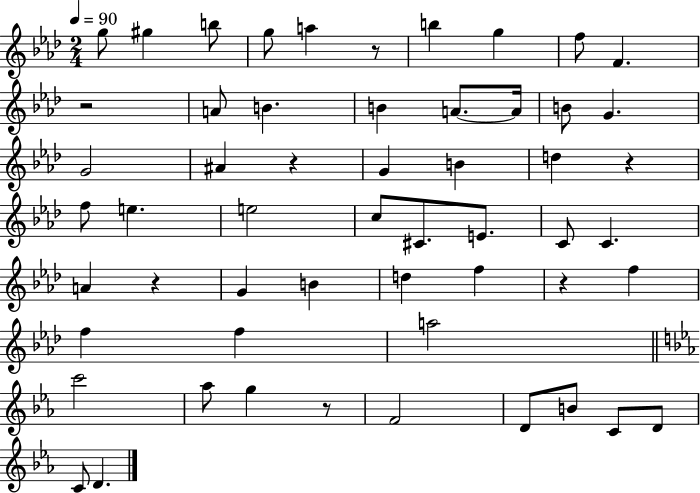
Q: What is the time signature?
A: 2/4